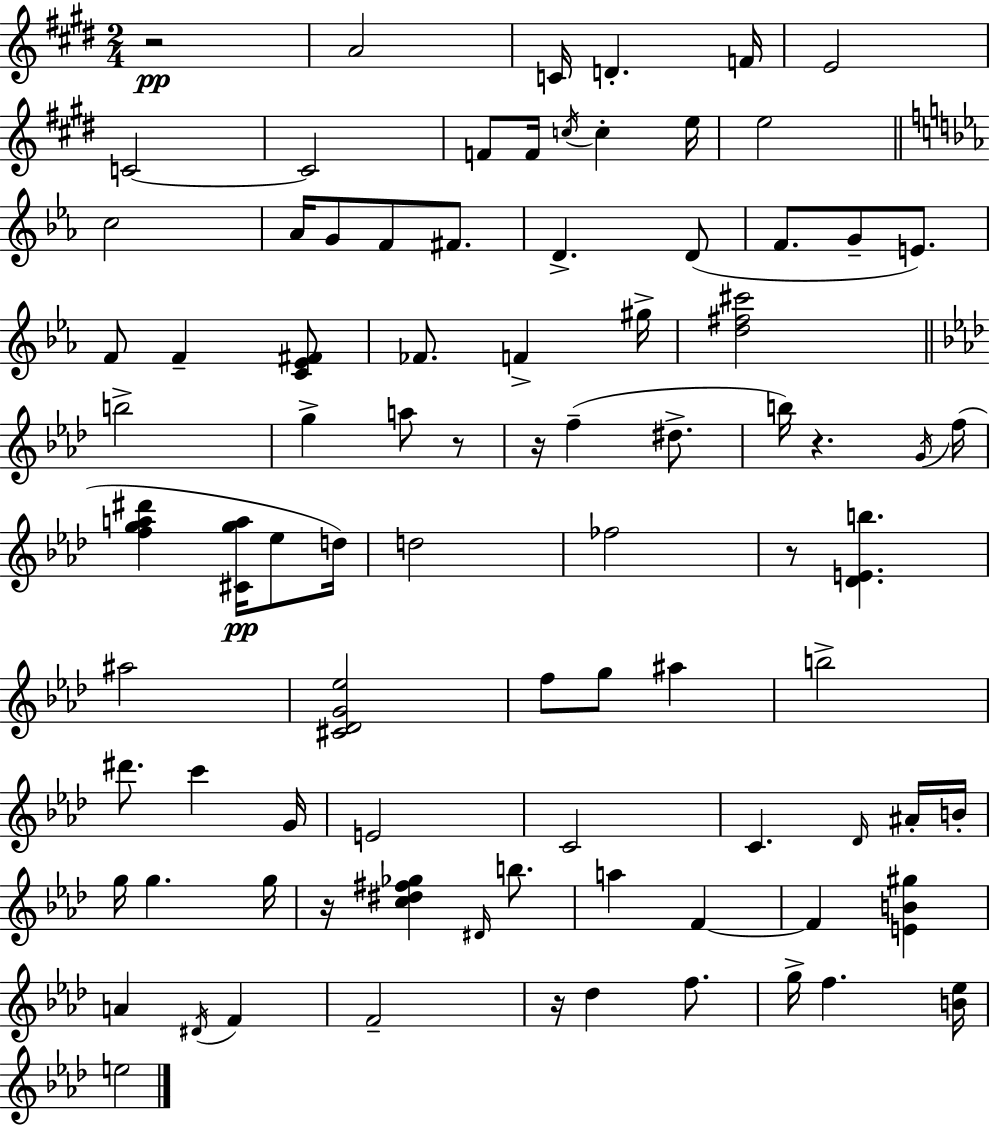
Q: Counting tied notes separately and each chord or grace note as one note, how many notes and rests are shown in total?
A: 87